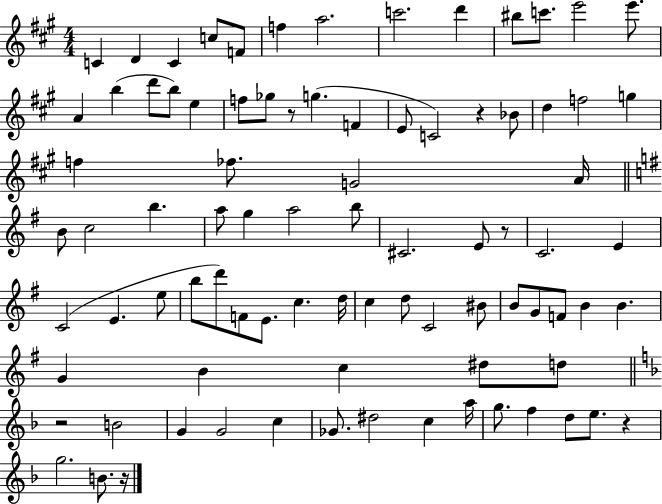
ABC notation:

X:1
T:
M:4/4
L:1/8
K:A
=C2 D2 =C2 =c =F | =f2 a6 | =c'6 d'2 | ^b =c'3/2 e'4 e'3/2 |
A2 (b2 d' b) e2 | =f _g z (=g3 =F2 | E =C4) z2 _B | d2 =f4 =g2 |
=f2 _f3/2 =G4 A/2 ||
K:G
B c4 b3 | a g2 a4 b | ^C6 E z | C6 E2 |
(C4 E3 e | b d') =F E3/2 c3 d/2 | c2 d C4 ^B | B G =F B2 B3 |
G2 B2 c2 ^d =d ||
K:F
z4 =B4 | G2 G4 c2 | _G3/2 ^d4 c2 a/2 | g3/2 f2 d e3/2 z2 |
g6 =B3/2 z/2 |]